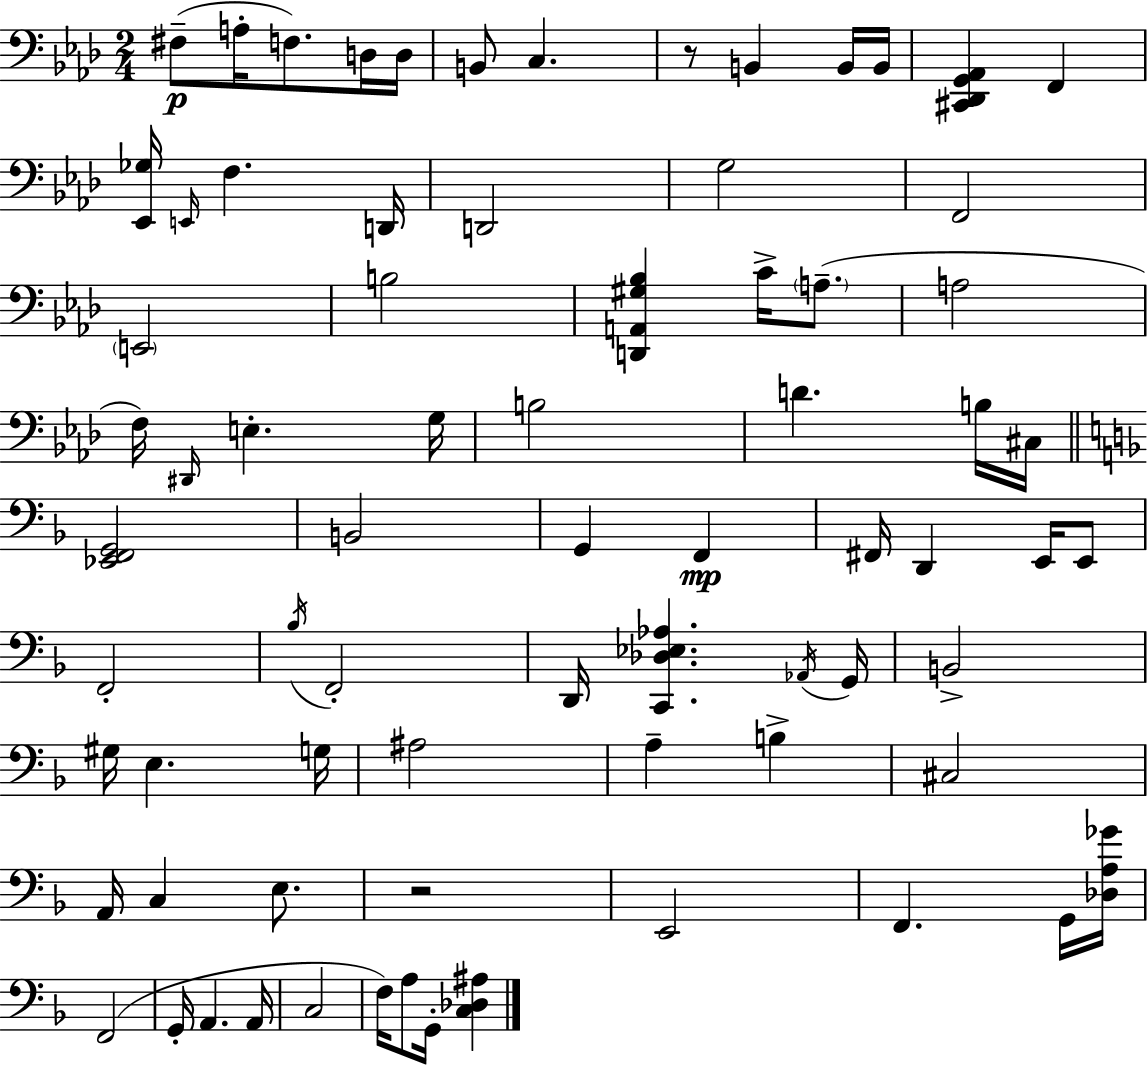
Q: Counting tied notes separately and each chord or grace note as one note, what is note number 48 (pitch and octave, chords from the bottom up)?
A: G2